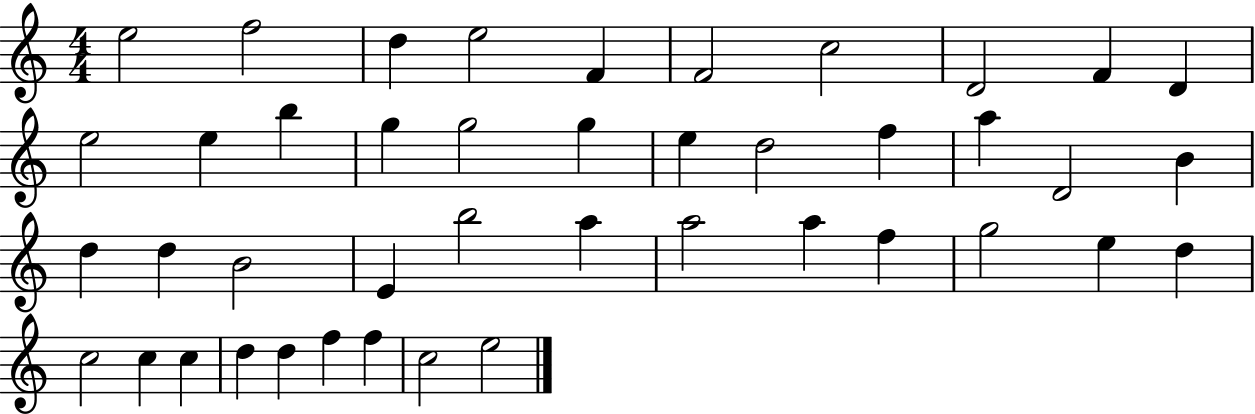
{
  \clef treble
  \numericTimeSignature
  \time 4/4
  \key c \major
  e''2 f''2 | d''4 e''2 f'4 | f'2 c''2 | d'2 f'4 d'4 | \break e''2 e''4 b''4 | g''4 g''2 g''4 | e''4 d''2 f''4 | a''4 d'2 b'4 | \break d''4 d''4 b'2 | e'4 b''2 a''4 | a''2 a''4 f''4 | g''2 e''4 d''4 | \break c''2 c''4 c''4 | d''4 d''4 f''4 f''4 | c''2 e''2 | \bar "|."
}